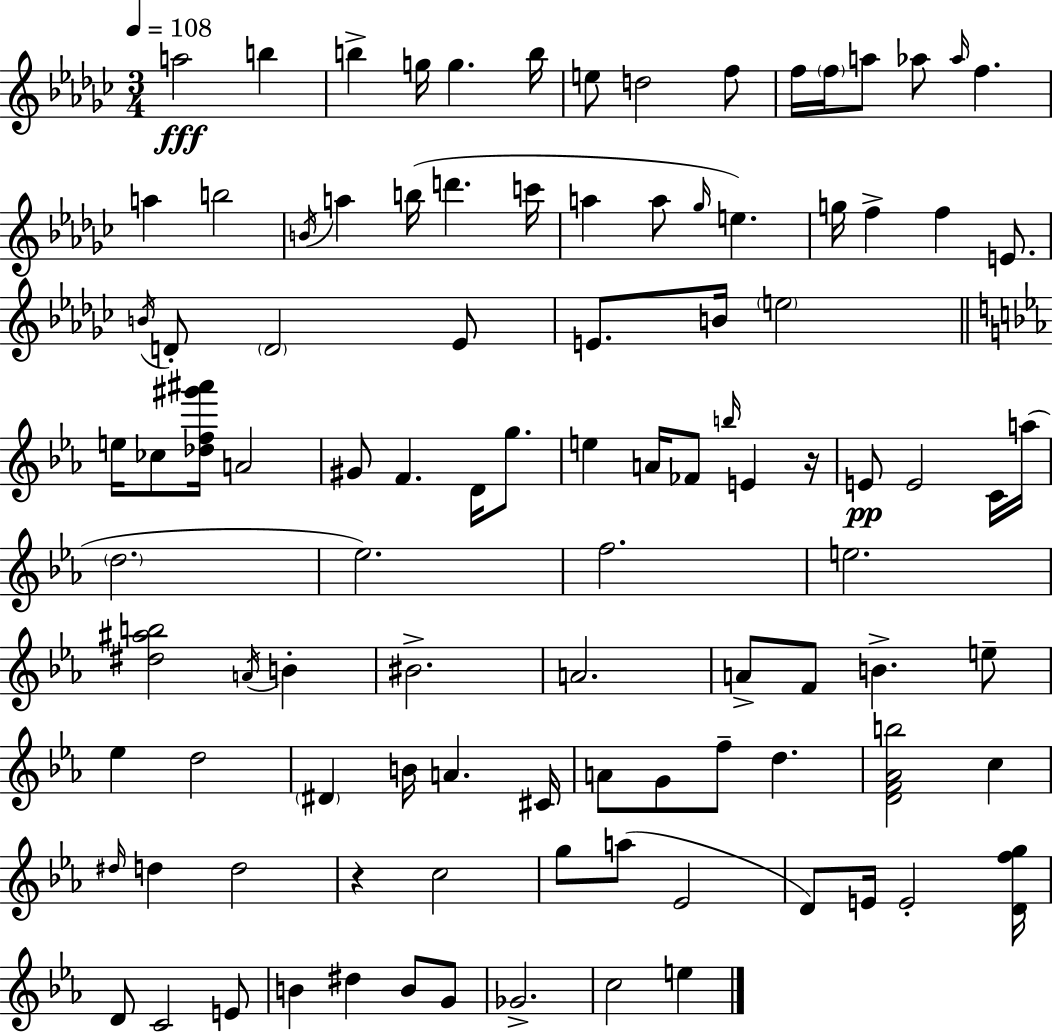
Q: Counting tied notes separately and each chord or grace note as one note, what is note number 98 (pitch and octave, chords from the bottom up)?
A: Gb4